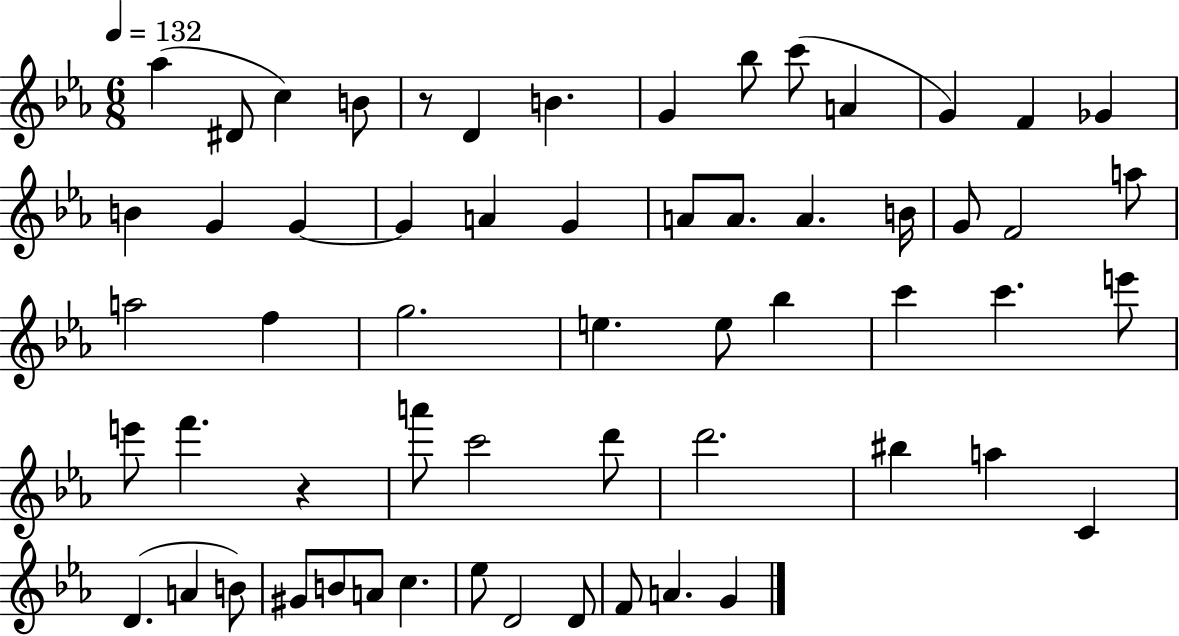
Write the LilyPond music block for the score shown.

{
  \clef treble
  \numericTimeSignature
  \time 6/8
  \key ees \major
  \tempo 4 = 132
  aes''4( dis'8 c''4) b'8 | r8 d'4 b'4. | g'4 bes''8 c'''8( a'4 | g'4) f'4 ges'4 | \break b'4 g'4 g'4~ | g'4 a'4 g'4 | a'8 a'8. a'4. b'16 | g'8 f'2 a''8 | \break a''2 f''4 | g''2. | e''4. e''8 bes''4 | c'''4 c'''4. e'''8 | \break e'''8 f'''4. r4 | a'''8 c'''2 d'''8 | d'''2. | bis''4 a''4 c'4 | \break d'4.( a'4 b'8) | gis'8 b'8 a'8 c''4. | ees''8 d'2 d'8 | f'8 a'4. g'4 | \break \bar "|."
}